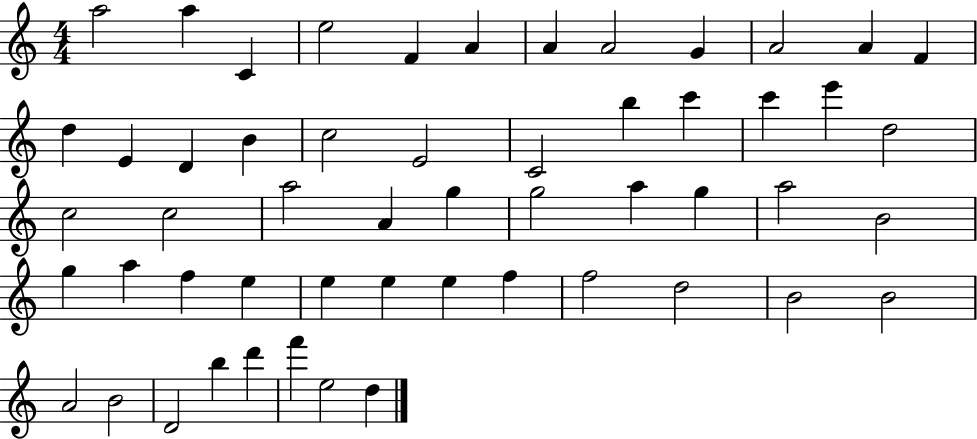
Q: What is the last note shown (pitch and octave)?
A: D5